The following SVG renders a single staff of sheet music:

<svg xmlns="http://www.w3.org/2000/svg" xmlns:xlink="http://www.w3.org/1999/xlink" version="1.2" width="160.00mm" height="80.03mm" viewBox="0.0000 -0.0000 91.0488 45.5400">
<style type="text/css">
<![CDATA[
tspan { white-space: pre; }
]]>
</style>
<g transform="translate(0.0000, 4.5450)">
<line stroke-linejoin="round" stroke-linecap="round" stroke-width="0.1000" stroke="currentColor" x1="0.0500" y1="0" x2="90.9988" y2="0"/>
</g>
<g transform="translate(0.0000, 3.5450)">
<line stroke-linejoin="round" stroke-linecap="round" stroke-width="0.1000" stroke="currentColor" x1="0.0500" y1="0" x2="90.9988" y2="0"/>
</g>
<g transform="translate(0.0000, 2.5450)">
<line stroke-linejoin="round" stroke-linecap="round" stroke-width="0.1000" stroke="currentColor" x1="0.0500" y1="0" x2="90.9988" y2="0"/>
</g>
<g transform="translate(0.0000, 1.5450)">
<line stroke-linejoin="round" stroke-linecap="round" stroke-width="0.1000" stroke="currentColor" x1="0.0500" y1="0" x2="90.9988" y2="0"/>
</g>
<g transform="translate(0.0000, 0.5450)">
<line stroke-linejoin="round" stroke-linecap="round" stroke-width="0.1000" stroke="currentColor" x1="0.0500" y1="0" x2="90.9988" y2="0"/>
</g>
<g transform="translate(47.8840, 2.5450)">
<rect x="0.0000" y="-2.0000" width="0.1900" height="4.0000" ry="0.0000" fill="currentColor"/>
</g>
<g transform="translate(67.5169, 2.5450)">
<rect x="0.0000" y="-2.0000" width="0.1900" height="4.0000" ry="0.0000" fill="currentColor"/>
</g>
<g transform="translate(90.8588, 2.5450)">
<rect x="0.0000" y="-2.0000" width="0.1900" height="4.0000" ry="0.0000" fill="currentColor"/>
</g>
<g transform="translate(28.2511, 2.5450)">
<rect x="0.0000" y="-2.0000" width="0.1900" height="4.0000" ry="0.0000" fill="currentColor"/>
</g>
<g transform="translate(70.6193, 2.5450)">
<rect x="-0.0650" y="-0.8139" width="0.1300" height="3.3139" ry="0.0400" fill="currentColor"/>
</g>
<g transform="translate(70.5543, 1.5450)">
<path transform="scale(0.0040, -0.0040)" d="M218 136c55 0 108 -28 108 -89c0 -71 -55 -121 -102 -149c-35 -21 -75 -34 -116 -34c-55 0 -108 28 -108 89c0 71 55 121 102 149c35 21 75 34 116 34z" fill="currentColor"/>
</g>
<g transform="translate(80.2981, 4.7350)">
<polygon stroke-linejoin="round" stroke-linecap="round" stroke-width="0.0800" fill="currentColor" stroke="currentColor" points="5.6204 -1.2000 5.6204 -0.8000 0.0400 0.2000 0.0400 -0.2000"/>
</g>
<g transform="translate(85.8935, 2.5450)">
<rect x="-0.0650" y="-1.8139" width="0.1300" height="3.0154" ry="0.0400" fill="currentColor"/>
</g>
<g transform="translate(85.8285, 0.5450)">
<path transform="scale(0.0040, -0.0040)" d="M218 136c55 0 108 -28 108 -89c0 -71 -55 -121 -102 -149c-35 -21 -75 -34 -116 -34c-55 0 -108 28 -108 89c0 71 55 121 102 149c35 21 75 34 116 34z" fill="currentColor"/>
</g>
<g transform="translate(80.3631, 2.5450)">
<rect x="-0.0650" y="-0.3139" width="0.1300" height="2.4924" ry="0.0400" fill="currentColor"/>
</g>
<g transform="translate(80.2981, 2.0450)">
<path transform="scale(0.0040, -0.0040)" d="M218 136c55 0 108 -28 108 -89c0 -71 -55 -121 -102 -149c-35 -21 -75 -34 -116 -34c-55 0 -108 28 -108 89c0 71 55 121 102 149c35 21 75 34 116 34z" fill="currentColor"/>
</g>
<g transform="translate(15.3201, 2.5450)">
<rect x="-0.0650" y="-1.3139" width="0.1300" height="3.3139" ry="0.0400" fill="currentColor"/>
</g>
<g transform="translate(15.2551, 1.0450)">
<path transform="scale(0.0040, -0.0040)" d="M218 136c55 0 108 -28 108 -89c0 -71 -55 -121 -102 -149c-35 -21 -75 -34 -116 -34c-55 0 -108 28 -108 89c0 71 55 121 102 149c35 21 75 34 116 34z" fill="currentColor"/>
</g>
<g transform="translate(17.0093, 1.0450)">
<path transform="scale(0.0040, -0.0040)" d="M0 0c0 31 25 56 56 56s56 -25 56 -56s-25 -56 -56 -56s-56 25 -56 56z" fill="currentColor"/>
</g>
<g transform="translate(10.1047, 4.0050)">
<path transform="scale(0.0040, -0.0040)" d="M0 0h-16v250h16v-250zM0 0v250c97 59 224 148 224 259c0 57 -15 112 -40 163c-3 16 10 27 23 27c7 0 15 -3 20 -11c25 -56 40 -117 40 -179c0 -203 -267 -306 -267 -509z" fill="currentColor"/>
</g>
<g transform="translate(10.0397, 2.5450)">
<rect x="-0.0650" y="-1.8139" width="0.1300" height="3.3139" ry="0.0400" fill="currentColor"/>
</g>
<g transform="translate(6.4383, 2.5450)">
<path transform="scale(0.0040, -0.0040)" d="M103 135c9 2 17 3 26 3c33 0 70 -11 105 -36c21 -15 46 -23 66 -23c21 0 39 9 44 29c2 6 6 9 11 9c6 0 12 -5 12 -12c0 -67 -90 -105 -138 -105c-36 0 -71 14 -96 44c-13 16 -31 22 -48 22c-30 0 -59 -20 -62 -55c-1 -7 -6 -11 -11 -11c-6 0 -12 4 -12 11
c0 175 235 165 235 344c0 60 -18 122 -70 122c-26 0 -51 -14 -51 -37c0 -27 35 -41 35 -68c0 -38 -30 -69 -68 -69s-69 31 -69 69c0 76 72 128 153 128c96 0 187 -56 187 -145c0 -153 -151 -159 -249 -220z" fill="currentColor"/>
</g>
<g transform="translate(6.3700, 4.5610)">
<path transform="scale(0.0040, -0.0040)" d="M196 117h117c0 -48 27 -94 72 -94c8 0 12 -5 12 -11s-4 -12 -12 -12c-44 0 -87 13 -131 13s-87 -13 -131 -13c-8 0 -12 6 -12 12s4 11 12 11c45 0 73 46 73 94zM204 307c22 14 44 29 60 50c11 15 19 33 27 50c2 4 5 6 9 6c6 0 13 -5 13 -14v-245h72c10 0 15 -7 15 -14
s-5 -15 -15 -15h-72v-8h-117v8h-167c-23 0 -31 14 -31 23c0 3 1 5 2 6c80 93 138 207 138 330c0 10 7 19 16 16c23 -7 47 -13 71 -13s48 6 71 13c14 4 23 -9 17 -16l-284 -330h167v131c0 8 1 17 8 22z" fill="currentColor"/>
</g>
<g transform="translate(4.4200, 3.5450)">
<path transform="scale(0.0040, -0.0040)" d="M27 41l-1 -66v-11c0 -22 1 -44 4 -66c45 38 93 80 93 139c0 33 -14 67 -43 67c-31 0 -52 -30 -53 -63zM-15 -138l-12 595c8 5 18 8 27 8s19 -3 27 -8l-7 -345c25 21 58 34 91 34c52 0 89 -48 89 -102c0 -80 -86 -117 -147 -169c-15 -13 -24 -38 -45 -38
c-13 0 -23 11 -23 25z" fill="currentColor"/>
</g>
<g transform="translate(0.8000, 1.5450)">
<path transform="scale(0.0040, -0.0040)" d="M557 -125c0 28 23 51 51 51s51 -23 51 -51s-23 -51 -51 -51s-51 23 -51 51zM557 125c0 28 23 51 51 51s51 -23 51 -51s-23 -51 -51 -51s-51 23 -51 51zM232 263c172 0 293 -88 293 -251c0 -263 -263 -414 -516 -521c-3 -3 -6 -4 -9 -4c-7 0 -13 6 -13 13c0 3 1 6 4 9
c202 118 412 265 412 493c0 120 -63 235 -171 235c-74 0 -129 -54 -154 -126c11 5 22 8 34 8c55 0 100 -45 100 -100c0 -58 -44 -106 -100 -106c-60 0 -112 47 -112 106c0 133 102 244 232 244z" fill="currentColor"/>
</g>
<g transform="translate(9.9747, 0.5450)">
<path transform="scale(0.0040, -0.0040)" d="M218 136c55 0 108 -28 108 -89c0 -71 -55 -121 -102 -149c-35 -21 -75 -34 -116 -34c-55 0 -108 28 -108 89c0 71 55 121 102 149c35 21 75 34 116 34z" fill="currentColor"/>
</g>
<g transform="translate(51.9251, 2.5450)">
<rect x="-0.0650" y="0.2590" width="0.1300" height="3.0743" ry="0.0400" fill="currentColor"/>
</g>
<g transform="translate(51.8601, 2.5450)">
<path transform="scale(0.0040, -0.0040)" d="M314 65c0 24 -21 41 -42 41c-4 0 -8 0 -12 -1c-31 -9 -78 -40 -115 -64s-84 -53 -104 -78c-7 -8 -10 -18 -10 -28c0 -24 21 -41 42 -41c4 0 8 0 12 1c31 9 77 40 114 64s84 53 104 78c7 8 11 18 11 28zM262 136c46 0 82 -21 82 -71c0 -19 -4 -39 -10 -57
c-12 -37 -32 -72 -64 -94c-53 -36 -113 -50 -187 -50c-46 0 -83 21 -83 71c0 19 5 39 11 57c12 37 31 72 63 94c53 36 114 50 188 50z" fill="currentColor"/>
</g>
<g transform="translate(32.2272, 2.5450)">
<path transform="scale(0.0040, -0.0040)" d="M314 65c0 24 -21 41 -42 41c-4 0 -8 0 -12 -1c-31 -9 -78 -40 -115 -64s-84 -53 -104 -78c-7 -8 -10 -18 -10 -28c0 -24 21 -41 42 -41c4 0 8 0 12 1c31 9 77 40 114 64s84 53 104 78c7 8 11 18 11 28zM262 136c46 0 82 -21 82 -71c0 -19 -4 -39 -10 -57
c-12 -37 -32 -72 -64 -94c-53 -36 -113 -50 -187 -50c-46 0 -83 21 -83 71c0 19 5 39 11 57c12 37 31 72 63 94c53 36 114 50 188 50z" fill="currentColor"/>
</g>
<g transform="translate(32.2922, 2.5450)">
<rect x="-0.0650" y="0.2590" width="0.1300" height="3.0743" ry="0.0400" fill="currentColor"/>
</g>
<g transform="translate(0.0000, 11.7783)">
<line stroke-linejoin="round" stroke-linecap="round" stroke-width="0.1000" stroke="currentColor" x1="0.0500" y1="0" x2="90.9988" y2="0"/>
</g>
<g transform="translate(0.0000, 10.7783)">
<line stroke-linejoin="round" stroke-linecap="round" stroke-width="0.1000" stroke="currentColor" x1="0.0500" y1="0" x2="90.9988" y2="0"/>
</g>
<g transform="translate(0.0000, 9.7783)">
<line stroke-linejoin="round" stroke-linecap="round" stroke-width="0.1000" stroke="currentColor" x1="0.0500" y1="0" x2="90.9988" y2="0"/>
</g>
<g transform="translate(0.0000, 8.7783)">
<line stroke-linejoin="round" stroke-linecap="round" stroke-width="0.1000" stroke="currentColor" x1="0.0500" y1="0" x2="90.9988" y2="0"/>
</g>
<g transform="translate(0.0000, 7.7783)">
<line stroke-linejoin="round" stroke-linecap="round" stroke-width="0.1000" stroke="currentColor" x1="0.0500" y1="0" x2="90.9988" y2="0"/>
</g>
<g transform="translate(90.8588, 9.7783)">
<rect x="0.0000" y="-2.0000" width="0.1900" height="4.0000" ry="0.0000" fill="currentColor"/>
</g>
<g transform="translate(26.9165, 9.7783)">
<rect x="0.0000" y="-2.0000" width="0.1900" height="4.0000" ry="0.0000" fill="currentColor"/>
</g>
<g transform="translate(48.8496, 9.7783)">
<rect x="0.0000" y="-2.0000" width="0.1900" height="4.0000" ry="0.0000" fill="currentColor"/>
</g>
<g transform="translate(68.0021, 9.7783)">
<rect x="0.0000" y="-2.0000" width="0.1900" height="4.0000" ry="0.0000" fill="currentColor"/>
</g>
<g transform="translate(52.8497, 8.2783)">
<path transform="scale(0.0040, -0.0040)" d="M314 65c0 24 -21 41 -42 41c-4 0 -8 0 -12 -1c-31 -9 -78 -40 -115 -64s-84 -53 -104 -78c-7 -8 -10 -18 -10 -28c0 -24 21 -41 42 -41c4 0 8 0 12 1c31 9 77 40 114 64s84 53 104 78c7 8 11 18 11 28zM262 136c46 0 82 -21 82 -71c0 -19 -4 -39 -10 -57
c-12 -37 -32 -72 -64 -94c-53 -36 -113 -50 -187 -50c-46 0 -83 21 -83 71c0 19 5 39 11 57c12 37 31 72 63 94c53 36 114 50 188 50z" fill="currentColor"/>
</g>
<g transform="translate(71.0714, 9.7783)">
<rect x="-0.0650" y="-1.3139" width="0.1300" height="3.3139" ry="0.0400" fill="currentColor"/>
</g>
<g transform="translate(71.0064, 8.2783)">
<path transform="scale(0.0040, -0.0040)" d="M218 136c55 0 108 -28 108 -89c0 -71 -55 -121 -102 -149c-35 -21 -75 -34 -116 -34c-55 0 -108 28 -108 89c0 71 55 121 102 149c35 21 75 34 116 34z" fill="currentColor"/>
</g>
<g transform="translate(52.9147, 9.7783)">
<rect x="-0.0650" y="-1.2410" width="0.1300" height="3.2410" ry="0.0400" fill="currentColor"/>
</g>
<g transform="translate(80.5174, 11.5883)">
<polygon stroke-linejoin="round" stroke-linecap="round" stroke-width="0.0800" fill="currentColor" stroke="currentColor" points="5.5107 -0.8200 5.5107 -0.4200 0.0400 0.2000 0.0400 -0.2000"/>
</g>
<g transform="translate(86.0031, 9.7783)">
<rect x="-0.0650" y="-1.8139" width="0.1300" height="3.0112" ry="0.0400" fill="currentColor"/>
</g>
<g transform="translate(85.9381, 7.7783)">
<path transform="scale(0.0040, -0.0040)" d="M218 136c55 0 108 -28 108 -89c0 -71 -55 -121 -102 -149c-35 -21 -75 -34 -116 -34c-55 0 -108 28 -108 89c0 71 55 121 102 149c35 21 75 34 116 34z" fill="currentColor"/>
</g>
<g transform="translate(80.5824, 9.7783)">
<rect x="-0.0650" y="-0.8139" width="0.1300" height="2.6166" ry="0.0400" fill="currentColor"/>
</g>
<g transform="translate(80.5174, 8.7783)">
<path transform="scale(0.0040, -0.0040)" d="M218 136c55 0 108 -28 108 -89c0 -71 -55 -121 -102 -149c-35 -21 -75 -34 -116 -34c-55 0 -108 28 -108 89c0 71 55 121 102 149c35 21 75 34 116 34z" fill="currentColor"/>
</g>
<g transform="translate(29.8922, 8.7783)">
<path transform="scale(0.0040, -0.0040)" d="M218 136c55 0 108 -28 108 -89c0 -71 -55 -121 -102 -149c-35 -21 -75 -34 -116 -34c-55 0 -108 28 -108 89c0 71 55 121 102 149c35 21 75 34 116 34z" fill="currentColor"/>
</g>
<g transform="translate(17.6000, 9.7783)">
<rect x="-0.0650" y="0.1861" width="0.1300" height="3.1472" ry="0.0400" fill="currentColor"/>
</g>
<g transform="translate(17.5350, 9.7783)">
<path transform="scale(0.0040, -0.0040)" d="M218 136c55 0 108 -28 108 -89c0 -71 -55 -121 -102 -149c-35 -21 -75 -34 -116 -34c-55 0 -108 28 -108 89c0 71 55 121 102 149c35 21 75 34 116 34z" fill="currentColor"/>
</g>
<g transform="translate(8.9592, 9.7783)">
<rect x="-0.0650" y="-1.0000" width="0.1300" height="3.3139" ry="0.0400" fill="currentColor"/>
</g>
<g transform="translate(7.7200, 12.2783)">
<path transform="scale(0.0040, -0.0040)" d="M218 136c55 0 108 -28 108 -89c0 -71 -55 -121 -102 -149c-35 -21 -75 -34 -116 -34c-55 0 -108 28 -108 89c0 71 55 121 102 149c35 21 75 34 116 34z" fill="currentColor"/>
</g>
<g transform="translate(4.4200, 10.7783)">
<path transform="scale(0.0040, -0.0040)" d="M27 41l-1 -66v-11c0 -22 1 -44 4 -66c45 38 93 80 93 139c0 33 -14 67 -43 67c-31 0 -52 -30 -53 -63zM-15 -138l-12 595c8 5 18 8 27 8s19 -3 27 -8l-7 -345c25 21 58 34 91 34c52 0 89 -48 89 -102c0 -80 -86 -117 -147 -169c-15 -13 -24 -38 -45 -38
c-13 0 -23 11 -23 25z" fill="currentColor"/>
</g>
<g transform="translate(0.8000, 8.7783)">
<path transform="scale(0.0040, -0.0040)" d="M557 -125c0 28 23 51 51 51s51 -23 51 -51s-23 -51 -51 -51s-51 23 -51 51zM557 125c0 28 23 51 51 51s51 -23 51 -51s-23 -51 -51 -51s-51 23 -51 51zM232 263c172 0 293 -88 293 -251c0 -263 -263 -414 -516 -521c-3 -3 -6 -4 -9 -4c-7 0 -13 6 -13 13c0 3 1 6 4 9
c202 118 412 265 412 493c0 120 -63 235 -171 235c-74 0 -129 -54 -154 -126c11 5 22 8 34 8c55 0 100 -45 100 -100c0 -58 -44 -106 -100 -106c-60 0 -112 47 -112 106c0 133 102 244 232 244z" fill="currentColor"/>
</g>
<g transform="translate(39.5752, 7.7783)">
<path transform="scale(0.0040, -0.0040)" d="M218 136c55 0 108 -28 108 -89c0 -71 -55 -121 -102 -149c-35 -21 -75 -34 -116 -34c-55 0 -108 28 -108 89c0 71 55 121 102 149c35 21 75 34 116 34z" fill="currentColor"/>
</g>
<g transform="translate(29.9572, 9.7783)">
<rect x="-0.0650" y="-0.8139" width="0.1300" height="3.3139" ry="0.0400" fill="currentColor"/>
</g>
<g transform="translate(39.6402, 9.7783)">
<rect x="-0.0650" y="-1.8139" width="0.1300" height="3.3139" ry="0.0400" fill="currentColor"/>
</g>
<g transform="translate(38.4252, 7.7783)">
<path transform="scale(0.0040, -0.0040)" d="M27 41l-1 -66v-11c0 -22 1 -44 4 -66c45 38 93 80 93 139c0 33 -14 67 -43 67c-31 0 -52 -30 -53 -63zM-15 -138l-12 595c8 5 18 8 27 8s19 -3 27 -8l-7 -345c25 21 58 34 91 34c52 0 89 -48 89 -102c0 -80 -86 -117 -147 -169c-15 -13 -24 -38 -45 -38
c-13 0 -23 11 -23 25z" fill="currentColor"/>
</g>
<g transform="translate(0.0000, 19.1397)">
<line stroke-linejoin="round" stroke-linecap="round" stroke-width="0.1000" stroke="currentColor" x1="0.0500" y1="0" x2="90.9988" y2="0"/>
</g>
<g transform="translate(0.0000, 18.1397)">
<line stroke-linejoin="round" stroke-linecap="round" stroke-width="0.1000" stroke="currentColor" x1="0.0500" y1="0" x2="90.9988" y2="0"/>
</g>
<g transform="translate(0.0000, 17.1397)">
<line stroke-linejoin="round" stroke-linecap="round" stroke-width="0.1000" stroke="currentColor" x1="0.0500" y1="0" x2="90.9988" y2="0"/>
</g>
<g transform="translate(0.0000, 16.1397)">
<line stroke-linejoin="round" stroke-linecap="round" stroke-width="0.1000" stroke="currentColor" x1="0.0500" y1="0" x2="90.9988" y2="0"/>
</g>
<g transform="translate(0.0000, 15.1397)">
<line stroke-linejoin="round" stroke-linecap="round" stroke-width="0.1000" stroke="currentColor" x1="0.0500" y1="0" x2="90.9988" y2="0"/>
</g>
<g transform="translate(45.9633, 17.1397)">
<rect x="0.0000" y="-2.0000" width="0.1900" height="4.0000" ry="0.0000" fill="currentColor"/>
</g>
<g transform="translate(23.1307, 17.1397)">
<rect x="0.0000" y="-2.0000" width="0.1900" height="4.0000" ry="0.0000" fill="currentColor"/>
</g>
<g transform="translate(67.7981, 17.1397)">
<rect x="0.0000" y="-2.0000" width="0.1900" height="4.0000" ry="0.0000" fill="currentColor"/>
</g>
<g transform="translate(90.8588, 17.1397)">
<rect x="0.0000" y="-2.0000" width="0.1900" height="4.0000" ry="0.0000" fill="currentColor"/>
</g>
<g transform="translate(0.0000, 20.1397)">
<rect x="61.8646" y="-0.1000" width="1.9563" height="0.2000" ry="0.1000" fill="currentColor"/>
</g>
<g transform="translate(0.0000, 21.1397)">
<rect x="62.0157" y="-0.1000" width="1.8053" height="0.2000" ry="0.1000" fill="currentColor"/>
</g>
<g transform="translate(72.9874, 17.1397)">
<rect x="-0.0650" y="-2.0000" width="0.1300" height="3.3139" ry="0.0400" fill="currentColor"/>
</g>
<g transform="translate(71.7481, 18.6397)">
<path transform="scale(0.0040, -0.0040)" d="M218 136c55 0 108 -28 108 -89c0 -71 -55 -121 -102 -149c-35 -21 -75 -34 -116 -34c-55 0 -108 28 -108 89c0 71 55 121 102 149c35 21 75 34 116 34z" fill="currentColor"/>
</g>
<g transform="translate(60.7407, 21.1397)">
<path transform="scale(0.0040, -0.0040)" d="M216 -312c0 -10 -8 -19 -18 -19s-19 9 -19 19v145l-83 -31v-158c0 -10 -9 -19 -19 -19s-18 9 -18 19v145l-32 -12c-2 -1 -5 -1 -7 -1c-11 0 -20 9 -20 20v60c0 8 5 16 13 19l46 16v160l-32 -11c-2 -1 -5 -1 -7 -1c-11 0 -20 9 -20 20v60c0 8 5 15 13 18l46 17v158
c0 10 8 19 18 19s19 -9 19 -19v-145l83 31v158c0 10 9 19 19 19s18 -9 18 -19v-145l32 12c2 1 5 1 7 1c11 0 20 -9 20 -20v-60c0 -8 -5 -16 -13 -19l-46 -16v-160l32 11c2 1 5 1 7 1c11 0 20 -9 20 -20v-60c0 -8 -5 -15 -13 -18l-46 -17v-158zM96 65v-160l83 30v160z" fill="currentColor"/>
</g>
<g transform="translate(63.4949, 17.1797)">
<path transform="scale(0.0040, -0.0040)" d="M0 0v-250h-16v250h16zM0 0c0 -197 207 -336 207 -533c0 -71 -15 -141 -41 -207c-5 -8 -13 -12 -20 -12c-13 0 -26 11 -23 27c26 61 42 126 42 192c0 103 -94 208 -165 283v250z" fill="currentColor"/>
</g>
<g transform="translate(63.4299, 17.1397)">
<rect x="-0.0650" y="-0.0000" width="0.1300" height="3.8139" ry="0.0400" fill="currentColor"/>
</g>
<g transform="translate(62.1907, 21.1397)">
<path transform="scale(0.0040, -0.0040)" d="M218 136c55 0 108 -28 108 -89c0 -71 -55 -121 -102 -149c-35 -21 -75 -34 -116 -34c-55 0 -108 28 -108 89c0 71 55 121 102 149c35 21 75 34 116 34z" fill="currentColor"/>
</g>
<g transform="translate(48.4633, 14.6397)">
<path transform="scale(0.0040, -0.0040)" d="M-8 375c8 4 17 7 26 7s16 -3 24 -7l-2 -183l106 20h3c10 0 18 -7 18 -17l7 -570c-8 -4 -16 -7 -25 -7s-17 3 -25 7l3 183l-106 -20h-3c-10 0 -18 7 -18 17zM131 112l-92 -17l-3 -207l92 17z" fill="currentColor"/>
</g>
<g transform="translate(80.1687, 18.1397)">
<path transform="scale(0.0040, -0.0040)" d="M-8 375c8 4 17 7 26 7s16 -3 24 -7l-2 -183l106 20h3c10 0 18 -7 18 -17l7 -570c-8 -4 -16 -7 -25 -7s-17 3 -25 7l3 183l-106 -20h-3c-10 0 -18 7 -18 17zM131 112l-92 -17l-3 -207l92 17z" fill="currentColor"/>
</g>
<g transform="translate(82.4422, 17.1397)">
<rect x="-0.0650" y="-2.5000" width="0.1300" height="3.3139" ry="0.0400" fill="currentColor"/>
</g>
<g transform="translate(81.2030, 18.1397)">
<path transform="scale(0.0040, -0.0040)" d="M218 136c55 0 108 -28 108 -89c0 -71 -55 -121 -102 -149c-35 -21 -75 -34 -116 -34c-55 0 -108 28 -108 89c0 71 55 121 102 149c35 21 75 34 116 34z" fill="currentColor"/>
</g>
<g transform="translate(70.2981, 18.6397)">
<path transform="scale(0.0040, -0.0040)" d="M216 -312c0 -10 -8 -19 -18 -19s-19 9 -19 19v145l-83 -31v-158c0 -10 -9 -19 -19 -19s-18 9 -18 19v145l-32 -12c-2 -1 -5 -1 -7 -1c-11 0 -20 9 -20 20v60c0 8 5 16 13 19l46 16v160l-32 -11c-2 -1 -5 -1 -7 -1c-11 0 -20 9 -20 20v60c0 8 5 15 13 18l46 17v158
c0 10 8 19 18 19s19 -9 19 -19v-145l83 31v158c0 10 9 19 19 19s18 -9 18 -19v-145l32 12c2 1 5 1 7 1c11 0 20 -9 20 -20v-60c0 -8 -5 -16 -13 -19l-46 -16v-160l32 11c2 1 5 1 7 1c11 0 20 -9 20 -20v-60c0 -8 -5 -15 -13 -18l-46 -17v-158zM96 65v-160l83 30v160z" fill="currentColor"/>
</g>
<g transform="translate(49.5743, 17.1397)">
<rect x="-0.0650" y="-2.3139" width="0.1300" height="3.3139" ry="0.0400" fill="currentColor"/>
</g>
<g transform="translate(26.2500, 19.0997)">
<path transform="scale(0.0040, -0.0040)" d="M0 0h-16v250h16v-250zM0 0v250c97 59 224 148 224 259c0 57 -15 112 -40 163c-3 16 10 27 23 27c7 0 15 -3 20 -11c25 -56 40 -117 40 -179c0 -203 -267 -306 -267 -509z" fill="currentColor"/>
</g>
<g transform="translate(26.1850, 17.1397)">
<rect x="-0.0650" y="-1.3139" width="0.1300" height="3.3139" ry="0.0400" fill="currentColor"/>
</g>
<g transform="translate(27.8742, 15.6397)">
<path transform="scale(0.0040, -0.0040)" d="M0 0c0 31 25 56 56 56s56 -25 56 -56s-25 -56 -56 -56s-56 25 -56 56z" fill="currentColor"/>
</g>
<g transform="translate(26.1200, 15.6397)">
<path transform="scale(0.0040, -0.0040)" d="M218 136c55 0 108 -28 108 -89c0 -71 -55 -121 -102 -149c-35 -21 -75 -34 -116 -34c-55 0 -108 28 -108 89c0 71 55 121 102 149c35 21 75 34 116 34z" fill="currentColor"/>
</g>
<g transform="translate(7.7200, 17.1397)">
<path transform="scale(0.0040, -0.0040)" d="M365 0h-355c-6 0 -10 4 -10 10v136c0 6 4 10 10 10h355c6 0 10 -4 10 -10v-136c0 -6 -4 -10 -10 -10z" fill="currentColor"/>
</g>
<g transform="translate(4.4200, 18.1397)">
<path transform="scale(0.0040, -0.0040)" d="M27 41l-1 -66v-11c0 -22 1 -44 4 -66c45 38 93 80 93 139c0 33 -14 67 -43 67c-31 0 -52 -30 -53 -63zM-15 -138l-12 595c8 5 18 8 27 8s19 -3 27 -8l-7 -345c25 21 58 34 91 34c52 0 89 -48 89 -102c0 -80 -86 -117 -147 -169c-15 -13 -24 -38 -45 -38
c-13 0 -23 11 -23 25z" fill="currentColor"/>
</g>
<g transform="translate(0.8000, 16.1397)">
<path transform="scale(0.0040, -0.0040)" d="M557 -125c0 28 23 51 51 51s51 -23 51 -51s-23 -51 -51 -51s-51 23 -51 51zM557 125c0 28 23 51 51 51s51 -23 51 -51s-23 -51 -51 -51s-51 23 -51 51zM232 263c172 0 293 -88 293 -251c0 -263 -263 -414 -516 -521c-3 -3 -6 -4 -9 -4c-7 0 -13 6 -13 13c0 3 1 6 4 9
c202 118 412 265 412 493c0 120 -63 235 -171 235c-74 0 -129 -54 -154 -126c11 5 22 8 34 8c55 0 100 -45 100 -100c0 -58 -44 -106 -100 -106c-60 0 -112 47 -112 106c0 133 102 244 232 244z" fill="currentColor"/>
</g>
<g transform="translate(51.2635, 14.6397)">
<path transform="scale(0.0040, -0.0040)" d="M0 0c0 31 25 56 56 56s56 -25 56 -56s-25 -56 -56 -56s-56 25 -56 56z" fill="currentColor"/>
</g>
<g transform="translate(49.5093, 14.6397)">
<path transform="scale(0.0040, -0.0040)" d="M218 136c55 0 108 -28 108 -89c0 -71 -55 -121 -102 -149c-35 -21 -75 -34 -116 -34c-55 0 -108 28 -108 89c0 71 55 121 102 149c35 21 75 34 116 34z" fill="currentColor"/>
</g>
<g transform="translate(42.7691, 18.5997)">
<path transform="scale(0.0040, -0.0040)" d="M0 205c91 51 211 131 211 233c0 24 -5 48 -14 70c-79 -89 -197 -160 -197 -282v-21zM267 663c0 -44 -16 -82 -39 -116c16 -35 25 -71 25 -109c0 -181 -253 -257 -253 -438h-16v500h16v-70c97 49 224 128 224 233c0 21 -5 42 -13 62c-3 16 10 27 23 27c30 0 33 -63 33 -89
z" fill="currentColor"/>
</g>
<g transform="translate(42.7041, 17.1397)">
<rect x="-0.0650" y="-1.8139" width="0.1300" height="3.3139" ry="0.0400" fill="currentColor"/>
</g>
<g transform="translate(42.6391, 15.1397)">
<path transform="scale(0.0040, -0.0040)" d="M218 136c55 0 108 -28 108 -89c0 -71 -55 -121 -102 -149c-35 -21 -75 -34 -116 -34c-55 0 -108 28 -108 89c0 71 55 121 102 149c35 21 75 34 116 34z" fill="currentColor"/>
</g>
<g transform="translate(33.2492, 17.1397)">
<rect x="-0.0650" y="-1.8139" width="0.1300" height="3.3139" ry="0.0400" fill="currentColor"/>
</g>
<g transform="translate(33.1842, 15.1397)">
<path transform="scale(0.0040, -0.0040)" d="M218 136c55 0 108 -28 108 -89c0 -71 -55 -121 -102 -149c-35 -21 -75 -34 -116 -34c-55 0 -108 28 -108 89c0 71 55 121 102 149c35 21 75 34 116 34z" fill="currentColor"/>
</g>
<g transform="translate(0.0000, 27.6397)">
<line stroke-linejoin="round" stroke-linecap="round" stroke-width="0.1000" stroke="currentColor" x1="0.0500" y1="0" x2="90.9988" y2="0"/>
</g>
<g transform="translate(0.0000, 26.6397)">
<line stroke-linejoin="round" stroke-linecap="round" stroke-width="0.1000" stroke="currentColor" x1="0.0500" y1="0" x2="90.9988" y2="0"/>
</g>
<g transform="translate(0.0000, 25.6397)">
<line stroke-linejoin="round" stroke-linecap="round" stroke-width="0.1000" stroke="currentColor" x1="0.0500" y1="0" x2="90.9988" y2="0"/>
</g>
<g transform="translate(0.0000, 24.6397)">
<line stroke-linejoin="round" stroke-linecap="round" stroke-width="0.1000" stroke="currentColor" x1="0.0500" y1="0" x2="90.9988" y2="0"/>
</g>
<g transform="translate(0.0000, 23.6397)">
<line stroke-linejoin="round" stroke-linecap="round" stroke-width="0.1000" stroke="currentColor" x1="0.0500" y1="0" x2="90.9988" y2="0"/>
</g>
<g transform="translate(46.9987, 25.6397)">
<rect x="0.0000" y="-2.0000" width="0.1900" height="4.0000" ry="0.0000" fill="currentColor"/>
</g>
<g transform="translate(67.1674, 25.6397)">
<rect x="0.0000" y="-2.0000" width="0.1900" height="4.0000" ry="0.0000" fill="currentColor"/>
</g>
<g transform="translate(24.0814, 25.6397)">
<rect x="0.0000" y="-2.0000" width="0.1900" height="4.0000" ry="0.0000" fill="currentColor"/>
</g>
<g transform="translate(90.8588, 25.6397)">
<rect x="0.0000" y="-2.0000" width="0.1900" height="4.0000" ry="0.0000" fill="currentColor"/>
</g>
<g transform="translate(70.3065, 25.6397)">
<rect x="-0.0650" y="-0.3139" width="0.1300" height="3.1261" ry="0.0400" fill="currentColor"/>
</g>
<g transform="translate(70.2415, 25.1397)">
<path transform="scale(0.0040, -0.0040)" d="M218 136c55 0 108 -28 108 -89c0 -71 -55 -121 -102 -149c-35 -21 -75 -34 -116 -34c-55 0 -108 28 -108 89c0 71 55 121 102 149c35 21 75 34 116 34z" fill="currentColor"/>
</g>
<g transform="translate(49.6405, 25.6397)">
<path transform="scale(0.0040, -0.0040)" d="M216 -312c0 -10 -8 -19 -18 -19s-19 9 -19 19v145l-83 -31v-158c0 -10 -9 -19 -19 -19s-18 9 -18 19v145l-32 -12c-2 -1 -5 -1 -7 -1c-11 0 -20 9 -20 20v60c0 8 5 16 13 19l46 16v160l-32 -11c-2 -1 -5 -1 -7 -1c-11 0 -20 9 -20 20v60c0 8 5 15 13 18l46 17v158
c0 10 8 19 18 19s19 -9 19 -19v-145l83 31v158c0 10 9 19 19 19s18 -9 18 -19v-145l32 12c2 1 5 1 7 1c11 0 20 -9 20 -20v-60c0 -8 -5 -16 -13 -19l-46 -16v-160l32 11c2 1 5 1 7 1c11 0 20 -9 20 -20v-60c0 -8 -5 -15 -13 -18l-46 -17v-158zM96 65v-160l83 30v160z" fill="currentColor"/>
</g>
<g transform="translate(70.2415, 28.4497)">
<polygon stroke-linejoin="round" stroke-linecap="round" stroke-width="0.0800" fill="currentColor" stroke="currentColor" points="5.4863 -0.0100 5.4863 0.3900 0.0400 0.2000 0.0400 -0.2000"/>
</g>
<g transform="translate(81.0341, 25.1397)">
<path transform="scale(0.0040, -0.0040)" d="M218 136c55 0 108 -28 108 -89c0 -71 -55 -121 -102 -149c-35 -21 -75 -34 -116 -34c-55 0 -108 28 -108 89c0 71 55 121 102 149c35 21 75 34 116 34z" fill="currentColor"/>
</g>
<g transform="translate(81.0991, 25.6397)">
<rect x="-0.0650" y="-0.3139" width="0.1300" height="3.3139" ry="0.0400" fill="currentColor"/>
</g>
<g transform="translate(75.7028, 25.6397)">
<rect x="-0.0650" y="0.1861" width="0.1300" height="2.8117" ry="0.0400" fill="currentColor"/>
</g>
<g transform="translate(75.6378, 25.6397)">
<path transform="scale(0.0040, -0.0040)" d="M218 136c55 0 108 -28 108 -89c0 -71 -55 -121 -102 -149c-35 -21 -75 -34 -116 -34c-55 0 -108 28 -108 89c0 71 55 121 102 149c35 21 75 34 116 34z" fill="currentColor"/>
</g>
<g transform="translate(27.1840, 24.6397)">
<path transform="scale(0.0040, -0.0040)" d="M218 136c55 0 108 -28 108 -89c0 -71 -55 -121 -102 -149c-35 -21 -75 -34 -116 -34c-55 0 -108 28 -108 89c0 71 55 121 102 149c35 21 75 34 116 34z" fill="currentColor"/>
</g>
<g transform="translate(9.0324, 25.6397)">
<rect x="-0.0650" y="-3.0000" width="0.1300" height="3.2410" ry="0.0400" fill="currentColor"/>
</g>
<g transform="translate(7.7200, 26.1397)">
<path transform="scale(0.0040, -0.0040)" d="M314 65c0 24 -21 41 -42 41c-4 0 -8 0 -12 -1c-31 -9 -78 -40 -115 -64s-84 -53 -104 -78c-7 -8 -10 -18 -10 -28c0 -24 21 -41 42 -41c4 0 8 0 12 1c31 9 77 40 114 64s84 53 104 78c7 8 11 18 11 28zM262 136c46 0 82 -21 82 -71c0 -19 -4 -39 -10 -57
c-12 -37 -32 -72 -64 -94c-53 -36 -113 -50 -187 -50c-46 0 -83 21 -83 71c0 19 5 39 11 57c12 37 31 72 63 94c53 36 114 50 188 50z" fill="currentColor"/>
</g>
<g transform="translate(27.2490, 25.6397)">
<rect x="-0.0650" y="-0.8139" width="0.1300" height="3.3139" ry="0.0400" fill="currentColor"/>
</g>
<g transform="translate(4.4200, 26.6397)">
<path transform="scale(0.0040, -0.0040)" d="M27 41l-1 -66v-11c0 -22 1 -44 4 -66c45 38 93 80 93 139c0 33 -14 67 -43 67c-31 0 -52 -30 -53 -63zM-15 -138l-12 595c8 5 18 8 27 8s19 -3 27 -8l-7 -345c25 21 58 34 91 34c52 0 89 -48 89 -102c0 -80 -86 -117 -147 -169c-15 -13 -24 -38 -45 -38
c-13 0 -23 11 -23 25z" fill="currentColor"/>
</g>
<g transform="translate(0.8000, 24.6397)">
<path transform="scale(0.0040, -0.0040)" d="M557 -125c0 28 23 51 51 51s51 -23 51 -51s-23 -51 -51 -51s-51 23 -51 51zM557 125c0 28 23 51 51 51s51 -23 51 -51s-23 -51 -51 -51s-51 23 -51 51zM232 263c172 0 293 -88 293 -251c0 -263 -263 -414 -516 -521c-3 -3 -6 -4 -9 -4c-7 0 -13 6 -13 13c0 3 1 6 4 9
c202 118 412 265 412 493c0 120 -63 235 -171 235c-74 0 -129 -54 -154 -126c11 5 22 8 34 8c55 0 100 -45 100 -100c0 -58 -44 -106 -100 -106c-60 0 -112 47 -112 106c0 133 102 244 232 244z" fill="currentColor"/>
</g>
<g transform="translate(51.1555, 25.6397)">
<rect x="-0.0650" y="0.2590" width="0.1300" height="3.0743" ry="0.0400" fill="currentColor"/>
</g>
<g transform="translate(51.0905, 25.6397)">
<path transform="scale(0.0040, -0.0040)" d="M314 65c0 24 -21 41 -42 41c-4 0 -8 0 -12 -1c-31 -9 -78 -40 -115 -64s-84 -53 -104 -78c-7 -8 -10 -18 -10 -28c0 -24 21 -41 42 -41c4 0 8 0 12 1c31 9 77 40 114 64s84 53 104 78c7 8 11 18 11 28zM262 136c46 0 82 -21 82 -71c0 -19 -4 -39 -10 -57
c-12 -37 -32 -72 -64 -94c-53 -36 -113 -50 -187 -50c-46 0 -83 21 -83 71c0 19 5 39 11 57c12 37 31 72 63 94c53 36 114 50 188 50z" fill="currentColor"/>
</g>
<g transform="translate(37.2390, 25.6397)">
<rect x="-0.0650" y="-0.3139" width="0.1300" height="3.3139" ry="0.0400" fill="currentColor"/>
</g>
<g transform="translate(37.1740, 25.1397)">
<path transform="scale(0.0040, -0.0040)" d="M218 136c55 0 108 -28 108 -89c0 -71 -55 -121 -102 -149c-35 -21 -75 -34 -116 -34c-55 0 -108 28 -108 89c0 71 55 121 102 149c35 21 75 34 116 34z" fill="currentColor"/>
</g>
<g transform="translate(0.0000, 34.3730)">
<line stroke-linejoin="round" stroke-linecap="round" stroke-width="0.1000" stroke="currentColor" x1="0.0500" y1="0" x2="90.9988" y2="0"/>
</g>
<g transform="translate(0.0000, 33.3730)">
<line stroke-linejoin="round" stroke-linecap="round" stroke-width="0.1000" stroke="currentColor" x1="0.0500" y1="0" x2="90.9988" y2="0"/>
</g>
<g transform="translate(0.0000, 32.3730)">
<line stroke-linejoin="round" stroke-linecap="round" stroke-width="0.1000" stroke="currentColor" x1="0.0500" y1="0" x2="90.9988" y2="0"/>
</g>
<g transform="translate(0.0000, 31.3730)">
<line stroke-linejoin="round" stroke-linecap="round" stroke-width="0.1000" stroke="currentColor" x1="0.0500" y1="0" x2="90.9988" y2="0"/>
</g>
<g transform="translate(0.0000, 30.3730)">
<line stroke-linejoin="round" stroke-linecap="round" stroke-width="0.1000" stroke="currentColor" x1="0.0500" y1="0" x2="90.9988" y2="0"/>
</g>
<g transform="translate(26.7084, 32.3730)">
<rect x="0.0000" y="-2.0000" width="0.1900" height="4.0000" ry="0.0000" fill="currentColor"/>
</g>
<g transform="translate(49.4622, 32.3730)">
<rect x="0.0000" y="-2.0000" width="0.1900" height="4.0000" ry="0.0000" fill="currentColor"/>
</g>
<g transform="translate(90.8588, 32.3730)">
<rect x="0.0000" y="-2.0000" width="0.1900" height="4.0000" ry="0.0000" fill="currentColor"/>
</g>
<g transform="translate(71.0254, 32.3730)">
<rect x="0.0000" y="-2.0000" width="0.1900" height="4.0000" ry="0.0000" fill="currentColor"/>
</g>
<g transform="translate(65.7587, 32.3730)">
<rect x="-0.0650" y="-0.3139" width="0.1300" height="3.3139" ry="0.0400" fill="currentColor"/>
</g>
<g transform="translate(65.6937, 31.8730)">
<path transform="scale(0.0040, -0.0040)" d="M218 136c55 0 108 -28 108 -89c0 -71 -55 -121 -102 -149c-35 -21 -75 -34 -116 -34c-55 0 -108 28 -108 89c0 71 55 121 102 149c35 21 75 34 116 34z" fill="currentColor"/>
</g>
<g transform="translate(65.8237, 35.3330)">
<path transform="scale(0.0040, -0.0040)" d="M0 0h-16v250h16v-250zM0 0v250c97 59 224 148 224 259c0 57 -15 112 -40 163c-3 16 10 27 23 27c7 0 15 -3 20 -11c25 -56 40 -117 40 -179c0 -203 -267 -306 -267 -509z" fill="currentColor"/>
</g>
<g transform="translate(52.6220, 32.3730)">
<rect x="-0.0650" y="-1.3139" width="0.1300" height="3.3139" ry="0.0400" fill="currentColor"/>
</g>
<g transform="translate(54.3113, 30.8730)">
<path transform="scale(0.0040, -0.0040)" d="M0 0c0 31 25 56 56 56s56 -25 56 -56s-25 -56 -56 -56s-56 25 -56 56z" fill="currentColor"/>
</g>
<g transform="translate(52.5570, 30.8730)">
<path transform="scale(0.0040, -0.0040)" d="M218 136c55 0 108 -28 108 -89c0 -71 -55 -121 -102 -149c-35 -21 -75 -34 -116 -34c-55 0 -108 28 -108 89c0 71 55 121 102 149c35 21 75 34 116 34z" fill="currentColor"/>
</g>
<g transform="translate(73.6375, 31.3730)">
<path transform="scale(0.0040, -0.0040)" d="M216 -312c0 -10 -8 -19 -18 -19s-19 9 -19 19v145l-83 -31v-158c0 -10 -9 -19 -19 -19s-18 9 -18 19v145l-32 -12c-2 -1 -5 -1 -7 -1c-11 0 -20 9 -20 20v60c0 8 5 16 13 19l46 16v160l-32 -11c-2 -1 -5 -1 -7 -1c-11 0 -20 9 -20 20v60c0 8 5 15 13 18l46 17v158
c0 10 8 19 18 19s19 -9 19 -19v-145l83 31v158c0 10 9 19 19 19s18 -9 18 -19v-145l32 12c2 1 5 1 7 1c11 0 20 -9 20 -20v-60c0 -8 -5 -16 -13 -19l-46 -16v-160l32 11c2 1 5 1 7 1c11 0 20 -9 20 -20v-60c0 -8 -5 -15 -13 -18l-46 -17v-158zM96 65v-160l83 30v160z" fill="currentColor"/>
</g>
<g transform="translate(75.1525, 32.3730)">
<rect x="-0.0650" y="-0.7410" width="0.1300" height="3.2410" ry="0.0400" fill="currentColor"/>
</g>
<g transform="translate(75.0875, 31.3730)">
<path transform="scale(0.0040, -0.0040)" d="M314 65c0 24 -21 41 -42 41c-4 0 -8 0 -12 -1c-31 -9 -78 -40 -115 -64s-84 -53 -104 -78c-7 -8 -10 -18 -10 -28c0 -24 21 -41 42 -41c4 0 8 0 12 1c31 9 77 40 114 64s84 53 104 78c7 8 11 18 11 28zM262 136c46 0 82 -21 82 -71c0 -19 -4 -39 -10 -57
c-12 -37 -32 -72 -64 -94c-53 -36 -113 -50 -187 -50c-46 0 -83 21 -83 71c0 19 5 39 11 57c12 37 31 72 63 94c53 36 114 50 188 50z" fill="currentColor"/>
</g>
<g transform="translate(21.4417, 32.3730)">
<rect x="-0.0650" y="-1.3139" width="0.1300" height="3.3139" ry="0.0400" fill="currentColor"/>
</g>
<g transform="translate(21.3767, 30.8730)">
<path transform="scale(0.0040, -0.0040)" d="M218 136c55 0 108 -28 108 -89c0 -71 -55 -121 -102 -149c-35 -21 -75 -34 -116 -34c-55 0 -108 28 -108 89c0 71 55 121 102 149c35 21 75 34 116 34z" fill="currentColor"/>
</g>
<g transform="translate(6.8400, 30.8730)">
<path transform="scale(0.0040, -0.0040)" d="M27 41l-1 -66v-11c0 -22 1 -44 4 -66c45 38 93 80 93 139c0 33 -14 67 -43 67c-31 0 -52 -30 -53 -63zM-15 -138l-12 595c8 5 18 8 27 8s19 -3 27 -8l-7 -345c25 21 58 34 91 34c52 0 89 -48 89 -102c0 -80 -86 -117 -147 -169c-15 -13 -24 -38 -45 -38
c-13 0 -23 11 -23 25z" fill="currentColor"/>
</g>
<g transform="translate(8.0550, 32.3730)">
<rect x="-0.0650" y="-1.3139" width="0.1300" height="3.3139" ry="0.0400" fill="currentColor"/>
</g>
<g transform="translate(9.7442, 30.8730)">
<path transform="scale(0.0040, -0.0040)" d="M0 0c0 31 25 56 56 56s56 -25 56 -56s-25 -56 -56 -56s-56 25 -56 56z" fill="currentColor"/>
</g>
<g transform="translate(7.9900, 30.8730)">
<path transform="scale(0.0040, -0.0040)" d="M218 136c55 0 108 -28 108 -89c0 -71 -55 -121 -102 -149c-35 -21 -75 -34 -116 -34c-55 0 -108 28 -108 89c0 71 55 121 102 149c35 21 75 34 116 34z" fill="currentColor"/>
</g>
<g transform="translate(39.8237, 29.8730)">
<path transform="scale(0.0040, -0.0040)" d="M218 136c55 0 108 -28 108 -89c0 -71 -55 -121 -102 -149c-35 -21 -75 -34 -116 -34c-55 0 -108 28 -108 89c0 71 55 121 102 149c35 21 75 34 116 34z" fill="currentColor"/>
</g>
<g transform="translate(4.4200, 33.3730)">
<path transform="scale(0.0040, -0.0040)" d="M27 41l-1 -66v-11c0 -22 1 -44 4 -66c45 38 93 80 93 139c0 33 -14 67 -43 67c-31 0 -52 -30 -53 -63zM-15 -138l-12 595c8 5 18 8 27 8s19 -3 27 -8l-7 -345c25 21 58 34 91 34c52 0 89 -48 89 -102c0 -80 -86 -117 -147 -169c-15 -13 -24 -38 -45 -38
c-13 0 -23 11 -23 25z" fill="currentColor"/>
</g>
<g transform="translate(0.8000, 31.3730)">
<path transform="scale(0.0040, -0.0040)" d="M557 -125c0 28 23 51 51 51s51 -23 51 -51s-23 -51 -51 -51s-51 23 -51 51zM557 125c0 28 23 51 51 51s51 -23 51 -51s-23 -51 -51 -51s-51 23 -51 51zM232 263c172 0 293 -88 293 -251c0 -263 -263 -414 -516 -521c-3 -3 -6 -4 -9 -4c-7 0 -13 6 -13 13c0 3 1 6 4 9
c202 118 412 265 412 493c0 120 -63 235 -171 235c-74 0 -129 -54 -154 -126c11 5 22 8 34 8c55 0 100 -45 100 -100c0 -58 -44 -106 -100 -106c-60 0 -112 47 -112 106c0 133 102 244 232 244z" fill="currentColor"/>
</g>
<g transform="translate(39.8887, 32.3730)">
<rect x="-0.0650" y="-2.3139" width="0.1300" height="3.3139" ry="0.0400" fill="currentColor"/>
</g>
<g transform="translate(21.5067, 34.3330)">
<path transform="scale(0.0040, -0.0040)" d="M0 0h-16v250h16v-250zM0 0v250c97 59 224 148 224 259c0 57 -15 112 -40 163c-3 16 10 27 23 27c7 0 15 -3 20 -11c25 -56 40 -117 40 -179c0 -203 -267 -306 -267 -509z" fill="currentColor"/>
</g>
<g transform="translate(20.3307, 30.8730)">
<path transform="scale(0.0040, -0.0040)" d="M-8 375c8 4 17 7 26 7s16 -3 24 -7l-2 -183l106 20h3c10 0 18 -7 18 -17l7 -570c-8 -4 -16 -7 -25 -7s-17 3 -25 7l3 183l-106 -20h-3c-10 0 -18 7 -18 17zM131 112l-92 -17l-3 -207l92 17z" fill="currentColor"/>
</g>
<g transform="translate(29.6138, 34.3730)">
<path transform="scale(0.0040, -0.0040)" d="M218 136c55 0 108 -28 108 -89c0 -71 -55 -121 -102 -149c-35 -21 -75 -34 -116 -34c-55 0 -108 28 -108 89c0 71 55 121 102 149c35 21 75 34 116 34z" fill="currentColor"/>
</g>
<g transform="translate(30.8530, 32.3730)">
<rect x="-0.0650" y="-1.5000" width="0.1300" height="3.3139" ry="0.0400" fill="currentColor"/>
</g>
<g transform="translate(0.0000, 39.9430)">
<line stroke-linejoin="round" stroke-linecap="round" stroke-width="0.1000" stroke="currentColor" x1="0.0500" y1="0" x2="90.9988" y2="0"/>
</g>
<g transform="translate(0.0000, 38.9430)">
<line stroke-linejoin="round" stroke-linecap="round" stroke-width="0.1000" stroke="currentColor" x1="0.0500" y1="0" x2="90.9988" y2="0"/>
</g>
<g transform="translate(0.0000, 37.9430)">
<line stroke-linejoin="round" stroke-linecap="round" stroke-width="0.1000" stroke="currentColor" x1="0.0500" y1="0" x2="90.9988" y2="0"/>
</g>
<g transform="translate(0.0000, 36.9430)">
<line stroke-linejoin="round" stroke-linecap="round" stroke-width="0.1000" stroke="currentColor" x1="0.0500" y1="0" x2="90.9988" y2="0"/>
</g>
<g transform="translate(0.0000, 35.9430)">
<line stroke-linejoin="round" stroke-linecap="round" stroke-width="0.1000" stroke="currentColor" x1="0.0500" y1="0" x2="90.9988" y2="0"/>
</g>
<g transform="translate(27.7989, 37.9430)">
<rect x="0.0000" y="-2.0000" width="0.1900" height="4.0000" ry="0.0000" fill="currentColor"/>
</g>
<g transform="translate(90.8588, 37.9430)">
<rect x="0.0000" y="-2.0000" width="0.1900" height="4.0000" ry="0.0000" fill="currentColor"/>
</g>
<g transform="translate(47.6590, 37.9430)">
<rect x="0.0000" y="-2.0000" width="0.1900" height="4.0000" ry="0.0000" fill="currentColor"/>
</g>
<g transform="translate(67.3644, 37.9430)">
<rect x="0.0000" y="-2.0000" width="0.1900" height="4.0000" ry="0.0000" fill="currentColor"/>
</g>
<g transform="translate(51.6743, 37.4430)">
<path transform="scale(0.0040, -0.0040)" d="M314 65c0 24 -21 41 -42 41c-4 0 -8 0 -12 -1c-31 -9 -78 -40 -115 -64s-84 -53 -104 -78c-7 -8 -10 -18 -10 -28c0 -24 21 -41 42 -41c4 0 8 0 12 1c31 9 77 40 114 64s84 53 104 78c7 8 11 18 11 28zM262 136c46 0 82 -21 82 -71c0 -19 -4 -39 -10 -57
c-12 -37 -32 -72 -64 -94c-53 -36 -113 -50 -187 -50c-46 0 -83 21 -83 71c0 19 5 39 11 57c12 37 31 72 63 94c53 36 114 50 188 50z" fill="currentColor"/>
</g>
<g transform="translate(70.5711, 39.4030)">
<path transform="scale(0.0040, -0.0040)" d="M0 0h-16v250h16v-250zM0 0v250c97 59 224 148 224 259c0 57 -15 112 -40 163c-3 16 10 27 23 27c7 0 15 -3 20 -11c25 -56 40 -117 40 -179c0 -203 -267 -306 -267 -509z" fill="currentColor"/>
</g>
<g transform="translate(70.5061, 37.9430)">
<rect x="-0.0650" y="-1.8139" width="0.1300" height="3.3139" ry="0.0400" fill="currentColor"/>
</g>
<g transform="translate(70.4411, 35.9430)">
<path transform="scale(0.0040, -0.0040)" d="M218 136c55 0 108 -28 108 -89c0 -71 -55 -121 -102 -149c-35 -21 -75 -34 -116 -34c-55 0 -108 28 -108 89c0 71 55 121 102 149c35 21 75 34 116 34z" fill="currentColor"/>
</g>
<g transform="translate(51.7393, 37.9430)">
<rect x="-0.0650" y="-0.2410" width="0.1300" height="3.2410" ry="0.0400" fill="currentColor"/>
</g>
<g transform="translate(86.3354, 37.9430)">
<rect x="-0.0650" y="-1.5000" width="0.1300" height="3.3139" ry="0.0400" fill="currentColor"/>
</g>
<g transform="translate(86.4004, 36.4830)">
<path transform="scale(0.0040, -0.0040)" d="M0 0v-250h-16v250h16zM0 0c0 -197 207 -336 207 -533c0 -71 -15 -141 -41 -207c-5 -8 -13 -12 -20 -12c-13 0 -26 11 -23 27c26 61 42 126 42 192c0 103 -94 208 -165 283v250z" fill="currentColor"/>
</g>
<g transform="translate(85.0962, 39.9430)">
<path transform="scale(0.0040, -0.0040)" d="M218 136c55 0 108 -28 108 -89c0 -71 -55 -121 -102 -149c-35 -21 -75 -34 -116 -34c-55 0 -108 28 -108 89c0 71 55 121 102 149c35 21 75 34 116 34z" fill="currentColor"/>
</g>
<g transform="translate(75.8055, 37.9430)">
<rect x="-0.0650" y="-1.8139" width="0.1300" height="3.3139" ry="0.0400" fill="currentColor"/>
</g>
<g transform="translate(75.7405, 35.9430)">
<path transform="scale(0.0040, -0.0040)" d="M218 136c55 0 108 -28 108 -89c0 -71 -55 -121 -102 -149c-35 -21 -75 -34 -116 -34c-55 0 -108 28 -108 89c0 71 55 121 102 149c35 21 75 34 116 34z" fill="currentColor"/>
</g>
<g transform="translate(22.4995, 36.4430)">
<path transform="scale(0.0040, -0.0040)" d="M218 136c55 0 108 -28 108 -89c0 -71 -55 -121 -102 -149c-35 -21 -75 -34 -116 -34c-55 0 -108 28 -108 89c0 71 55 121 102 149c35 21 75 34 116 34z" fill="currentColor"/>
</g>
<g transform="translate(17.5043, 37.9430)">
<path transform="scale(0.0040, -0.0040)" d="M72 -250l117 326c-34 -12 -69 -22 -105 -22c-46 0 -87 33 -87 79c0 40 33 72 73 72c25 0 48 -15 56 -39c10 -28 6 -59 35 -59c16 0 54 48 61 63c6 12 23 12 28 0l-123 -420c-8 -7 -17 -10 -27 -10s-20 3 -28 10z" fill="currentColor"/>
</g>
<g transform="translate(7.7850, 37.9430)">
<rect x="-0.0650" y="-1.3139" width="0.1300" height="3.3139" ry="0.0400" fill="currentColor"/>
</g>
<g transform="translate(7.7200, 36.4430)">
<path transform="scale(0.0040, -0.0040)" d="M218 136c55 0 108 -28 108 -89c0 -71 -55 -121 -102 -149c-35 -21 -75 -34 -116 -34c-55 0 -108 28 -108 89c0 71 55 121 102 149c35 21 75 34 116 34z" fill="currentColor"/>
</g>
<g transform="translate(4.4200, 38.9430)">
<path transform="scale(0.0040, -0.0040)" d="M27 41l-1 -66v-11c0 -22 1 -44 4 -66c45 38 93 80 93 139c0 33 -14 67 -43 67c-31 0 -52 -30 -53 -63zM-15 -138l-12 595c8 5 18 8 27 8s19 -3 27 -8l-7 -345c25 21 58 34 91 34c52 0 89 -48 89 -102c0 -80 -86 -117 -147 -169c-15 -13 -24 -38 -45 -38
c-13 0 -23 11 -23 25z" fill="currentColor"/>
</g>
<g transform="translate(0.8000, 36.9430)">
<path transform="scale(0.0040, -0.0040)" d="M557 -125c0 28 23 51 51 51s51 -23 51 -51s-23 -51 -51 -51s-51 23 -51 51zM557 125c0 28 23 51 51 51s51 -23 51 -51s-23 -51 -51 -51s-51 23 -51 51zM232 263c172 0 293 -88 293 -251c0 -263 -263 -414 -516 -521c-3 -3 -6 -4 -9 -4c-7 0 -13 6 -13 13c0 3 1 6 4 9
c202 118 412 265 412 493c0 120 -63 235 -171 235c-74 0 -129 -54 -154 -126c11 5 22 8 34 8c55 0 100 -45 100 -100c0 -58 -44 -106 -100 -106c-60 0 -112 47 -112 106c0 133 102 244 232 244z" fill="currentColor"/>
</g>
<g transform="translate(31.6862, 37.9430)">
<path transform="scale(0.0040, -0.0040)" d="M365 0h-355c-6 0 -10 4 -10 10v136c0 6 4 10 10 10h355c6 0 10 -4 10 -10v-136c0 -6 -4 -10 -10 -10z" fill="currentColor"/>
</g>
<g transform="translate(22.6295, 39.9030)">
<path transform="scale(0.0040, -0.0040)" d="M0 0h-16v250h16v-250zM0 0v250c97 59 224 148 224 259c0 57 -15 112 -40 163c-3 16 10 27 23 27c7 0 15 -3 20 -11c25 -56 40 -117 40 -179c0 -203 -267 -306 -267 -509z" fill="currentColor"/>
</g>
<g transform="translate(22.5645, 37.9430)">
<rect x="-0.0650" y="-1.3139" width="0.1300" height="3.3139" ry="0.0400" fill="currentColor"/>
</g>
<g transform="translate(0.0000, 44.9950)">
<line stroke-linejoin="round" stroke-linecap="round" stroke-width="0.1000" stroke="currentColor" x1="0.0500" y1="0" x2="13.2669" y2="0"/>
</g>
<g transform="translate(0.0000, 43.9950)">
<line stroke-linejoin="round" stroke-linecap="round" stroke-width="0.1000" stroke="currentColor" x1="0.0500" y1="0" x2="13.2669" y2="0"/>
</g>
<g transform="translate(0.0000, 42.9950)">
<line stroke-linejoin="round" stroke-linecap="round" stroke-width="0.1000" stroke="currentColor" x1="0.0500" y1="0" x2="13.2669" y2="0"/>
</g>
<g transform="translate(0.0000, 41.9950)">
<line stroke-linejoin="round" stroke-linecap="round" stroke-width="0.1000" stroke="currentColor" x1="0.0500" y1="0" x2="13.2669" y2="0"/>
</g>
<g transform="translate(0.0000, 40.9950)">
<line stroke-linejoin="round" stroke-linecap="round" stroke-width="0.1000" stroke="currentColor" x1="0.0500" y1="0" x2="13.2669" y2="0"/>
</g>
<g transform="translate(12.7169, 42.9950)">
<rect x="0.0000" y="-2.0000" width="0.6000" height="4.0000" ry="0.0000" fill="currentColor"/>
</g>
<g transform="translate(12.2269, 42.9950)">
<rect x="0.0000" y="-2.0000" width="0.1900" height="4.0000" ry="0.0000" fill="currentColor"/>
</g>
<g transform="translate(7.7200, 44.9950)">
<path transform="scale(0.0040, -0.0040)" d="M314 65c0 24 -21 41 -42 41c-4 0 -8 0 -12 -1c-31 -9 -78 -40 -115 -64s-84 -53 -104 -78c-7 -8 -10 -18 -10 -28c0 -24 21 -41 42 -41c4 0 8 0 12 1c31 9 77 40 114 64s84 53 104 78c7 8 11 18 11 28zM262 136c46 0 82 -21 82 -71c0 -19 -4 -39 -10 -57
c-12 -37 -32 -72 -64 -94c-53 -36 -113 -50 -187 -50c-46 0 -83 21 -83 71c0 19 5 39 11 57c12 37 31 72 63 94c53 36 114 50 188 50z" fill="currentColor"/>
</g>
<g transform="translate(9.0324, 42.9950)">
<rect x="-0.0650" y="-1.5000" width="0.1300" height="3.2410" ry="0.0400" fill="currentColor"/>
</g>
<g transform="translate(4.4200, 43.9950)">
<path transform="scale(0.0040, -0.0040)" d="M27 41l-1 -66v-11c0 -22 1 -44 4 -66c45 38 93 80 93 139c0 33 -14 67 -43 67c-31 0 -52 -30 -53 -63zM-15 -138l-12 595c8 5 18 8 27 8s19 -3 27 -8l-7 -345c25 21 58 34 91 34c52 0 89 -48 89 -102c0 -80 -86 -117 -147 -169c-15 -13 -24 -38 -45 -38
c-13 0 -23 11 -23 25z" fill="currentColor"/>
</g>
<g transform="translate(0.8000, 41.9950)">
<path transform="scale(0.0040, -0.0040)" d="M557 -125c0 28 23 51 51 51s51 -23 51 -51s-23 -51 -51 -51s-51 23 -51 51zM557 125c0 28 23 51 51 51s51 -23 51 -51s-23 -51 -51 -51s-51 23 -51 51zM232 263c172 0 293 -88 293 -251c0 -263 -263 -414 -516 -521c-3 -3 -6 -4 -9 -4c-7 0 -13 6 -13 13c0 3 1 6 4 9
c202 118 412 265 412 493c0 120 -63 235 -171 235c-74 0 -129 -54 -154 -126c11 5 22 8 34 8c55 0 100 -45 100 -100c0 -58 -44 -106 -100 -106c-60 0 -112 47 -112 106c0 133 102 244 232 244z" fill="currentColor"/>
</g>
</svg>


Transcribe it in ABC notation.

X:1
T:
M:2/4
L:1/8
K:F clef=bass
A, G,3 | D,4 | D,4 | F,2 E, A, |
F,,2 D,2 | F,2 _A,2 | G,4 | G,2 F, A, |
z4 | G,3/2 A,2 A,/2 | =B,3 ^C,, | ^A,,2 =B,,2 |
C,4 | F,2 E,2 | ^D,4 | E, D, E,2 |
_G,3 =G, | G,,2 B,2 | G,3 E, | ^F,4 |
G,2 z G, | z4 | E,4 | A, A,2 G,, |
G,,4 |]